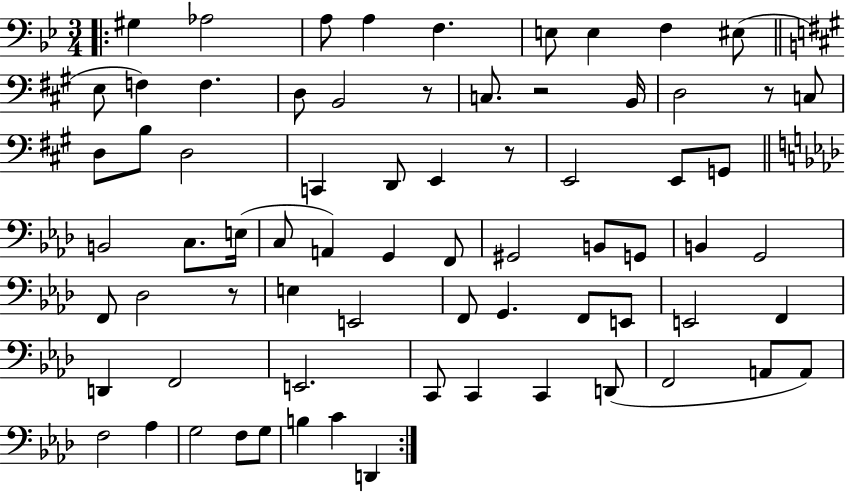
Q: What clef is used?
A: bass